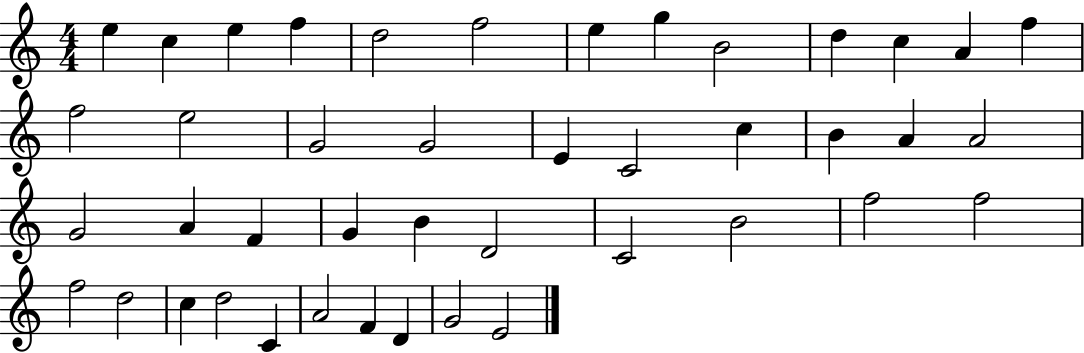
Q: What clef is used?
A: treble